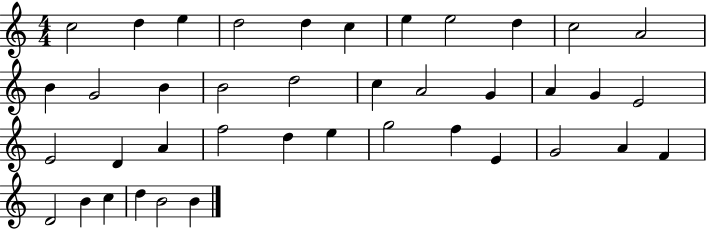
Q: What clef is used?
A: treble